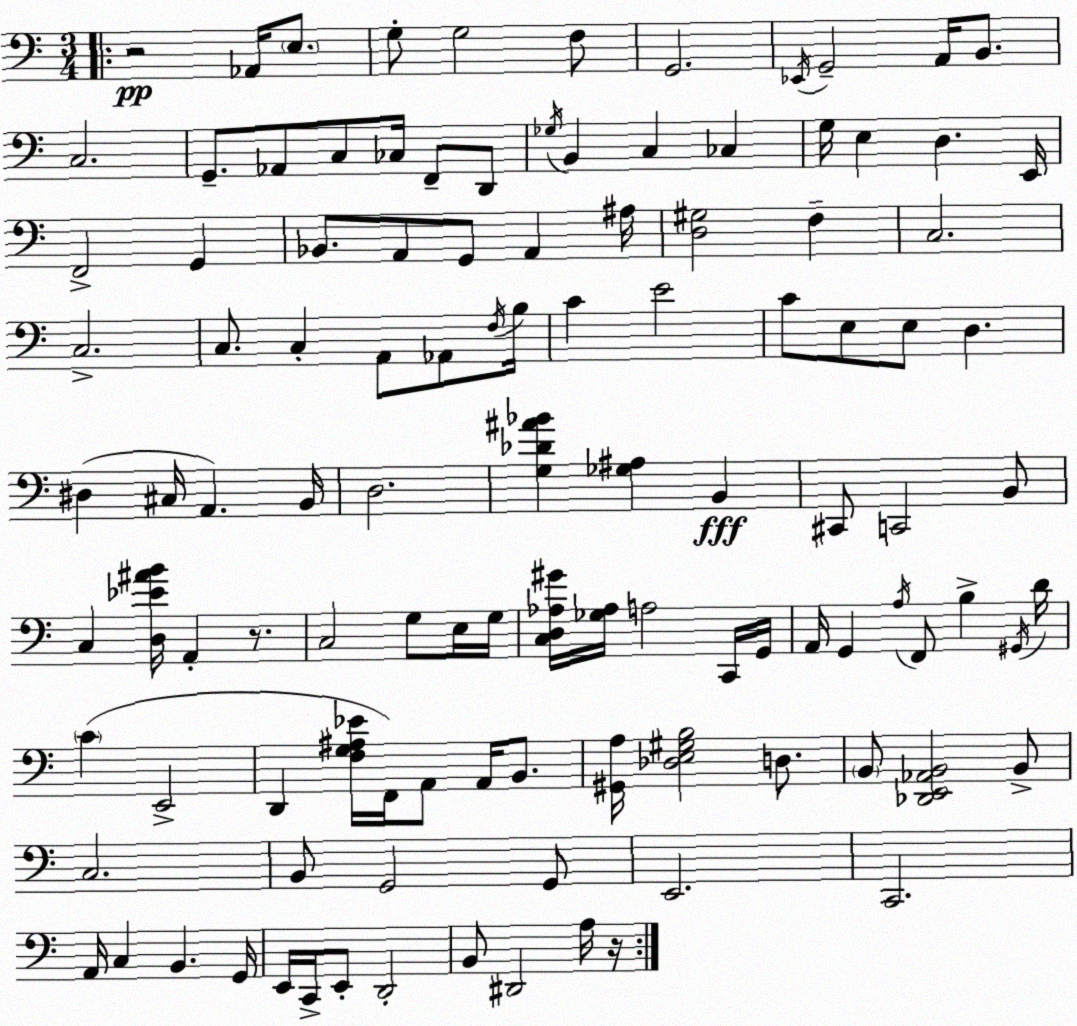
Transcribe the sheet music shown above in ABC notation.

X:1
T:
M:3/4
L:1/8
K:Am clef=bass
|: !pp!z4 _A,,/2 E,3/2 | .G, G,4 F, | G,,6 | {/_E,,/2} !tenuto!G,,4 A,,/2 B,,3/2 |
C,6 | !tenuto!G,,3/2 _A,, C, _C,/2 !tenuto!F,, D,, | {/_G,/2} B,,2 C,2 _C,2 | G,/2 E,2 D,3 E,,/2 |
!accent!F,,4 G,,2 | _B,,3/2 A,, G,, A,,2 ^A,/2 | [D,^G,]4 !tenuto!F,2 | C,6 |
!accent!C,6 | C,3/2 .C,2 A,, _A,, {/F,/2} B,/2 | C2 E4 | C E, E, D,3 |
(^D,2 ^C,/2 A,,3) B,,/2 | D,6 | [G,_D^A_B]2 [_G,^A,]2 !fff!=B,,2 | ^C,, =C,,4 B,, |
C,2 [D,_E^AB]/2 .=A,,2 z3/2 | C,4 G, E,/2 G,/2 | [C,D,_A,^G]/2 [_G,_A,]/2 =A,4 C,,/2 =G,,/2 | A,,/2 G,,2 {/A,/2} F,, !accent!B,2 {/^G,,/2} D/2 |
(C2 !accent!E,,4 | D,,2 [F,G,^A,_E]/2 F,,/2) =A,, =A,,/2 B,,3/2 | [^G,,A,]/2 [_D,E,^G,B,]4 =D,3/2 | B,, [_D,,E,,_A,,B,,]4 !accent!B,, |
C,6 | B,, G,,4 G,, | E,,6 | C,,6 |
A,,/2 C,2 B,,3 G,,/2 | E,,/2 !accent!C,,/2 .E,, .D,,4 | B,, ^D,,4 A,/2 z/2 :|